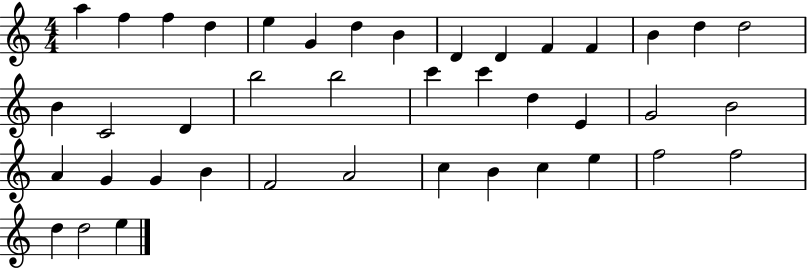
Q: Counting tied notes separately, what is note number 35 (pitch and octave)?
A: C5